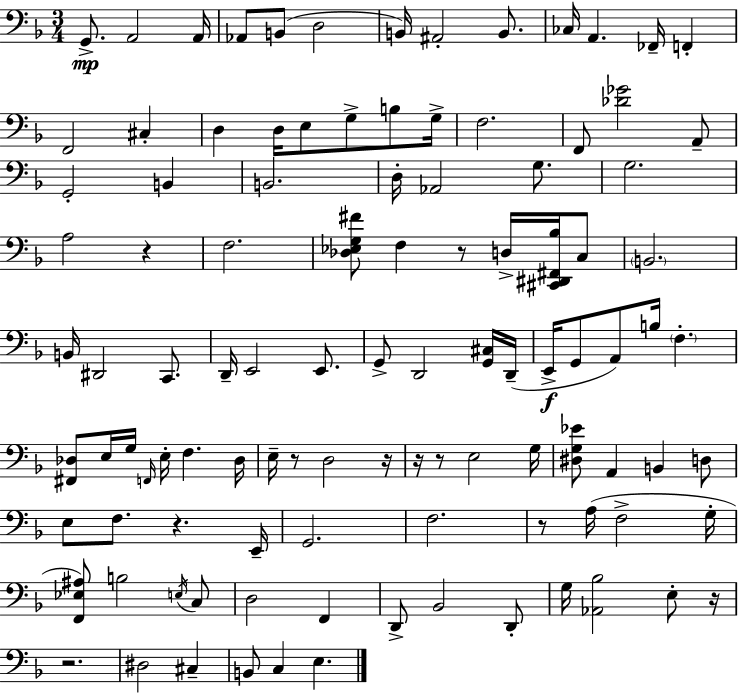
G2/e. A2/h A2/s Ab2/e B2/e D3/h B2/s A#2/h B2/e. Cb3/s A2/q. Fb2/s F2/q F2/h C#3/q D3/q D3/s E3/e G3/e B3/e G3/s F3/h. F2/e [Db4,Gb4]/h A2/e G2/h B2/q B2/h. D3/s Ab2/h G3/e. G3/h. A3/h R/q F3/h. [Db3,Eb3,G3,F#4]/e F3/q R/e D3/s [C#2,D#2,F#2,Bb3]/s C3/e B2/h. B2/s D#2/h C2/e. D2/s E2/h E2/e. G2/e D2/h [G2,C#3]/s D2/s E2/s G2/e A2/e B3/s F3/q. [F#2,Db3]/e E3/s G3/s {F2/s} E3/s F3/q. Db3/s E3/s R/e D3/h R/s R/s R/e E3/h G3/s [D#3,G3,Eb4]/e A2/q B2/q D3/e E3/e F3/e. R/q. E2/s G2/h. F3/h. R/e A3/s F3/h G3/s [F2,Eb3,A#3]/e B3/h {E3/s} C3/e D3/h F2/q D2/e Bb2/h D2/e G3/s [Ab2,Bb3]/h E3/e R/s R/h. D#3/h C#3/q B2/e C3/q E3/q.